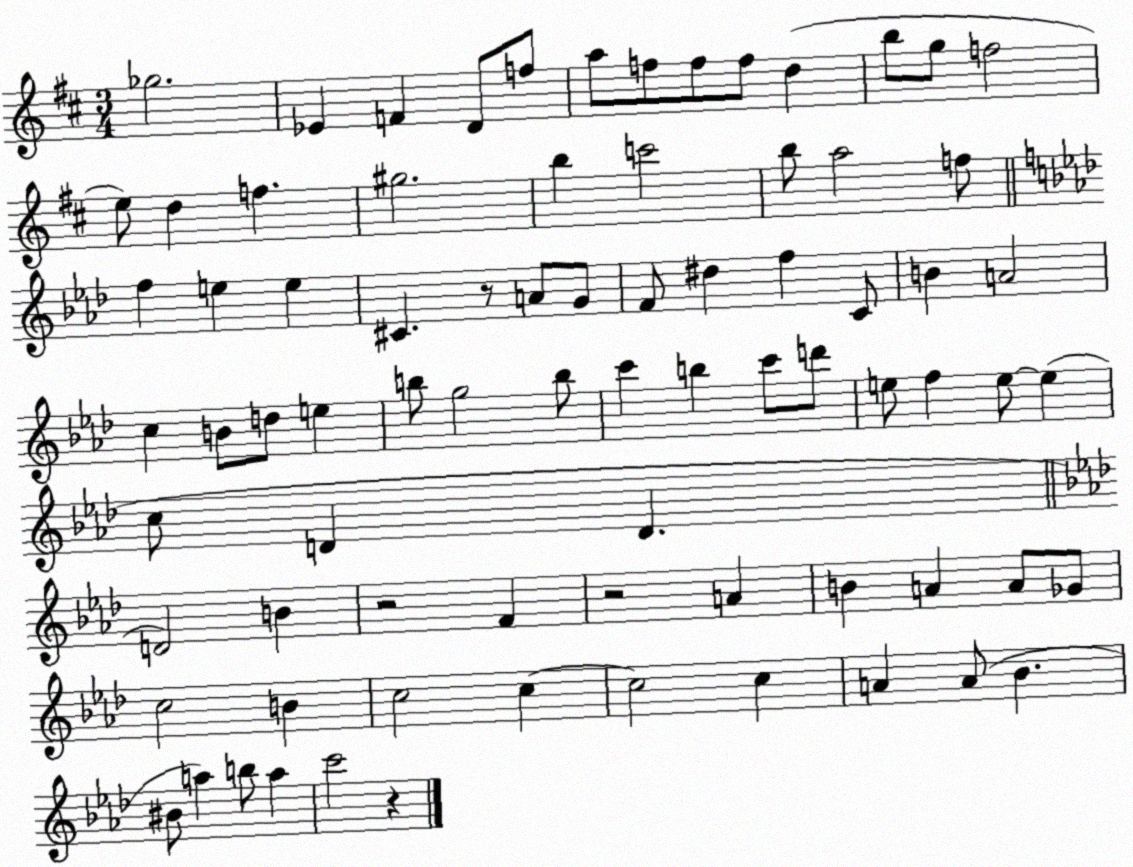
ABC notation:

X:1
T:
M:3/4
L:1/8
K:D
_g6 | _E2 =F2 D =f | a =f =f =f (d2 | b g =f4 |
e) d2 =f3 | ^g6 | b2 =c'4 | b a4 =f ||
K:Ab
f2 =e2 =e2 | ^C3 z =A G | F ^d2 f2 C | =B2 =A4 |
c2 =B =d =e2 | =b g4 =b | c'2 =b2 c' =d' | =e f2 =e- (=e2 |
c =D2 =D3 ||
K:Ab
=D4) =B2 | z4 F2 | z4 =A2 | =B2 =A2 =A _G |
c4 =B2 | c4 c2- | c4 c2 | =A2 (=A B3 |
^B =a2) =b =a2 | c'4 z2 |]